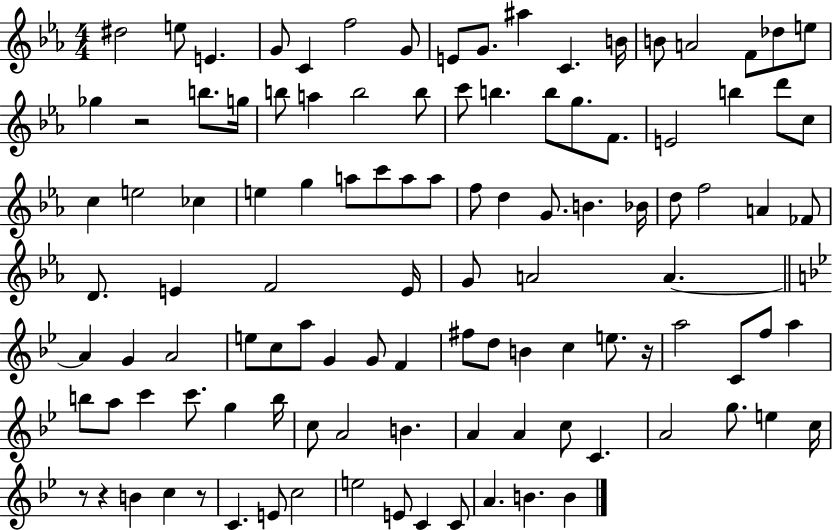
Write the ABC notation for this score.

X:1
T:
M:4/4
L:1/8
K:Eb
^d4 =e =E3 | G C2 f4 G | =E G3/2 ^a2 C3 =B/2 | =B =A4 F _d =e |
_g2 z4 =b3/2 =g/2 | =b =a2 =b4 =b | c' =b3 =b g3/2 F3/2 | =E4 =b2 d' c |
c2 =e4 _c2 | =e2 g2 =a c' =a =a | f d2 G3/2 =B3 _B/2 | d f4 =A2 _F |
D3/2 =E2 F4 =E/2 | G =A4 =A3- ||
K:Bb
A2 G2 A4 | =e c a G2 G F2 | ^f d =B2 c2 =e3/2 z/2 | a4 C f a2 |
=b a c'2 c'3/2 g2 =b/2 | c A4 =B3 | A2 A2 c C3 | A4 g3/2 =e2 c/2 |
z z2 =B2 c2 z | C3 =E c4 | =e4 =E C2 C | A3 =B3 =B2 |]